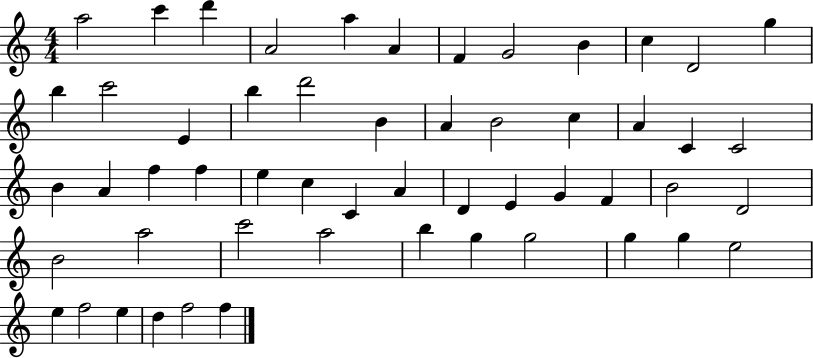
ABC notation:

X:1
T:
M:4/4
L:1/8
K:C
a4 c'2 d'2 | A4 a2 A2 | F2 G4 B2 | c2 D4 g2 |
b2 c'4 E2 | b2 d'4 B2 | A2 B4 c2 | A2 C2 C4 |
B2 A2 f2 f2 | e2 c2 C2 A2 | D2 E2 G2 F2 | B4 D4 |
B4 a4 | c'4 a4 | b2 g2 g4 | g2 g2 e4 |
e2 f4 e2 | d2 f4 f2 |]